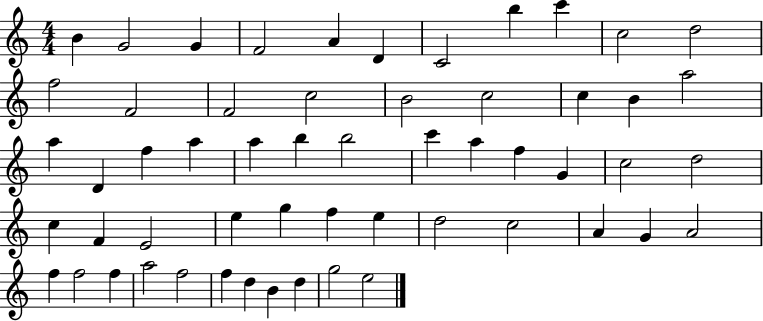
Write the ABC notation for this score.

X:1
T:
M:4/4
L:1/8
K:C
B2 G4 G2 | F4 A2 D2 | C4 b2 c'2 | c4 d4 |
f4 F4 | F4 c4 | B4 c4 | c2 B2 a4 |
a2 D2 f2 a2 | a2 b2 b4 | c'2 a2 f2 G2 | c4 d4 |
c2 F2 E4 | e2 g2 f2 e2 | d4 c4 | A2 G2 A4 |
f2 f4 f2 | a4 f4 | f2 d2 B2 d2 | g4 e4 |]